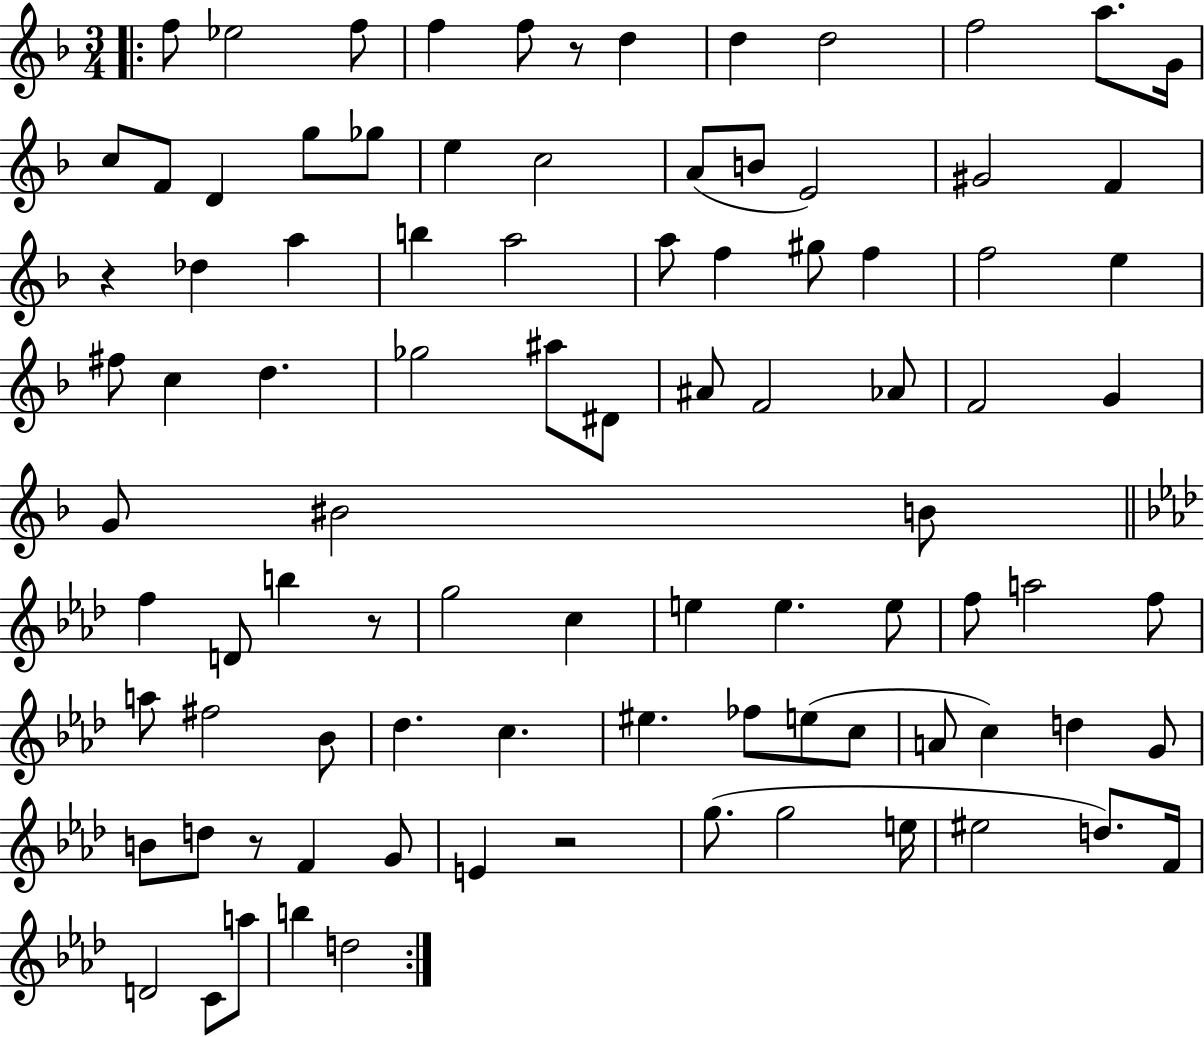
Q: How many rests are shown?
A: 5